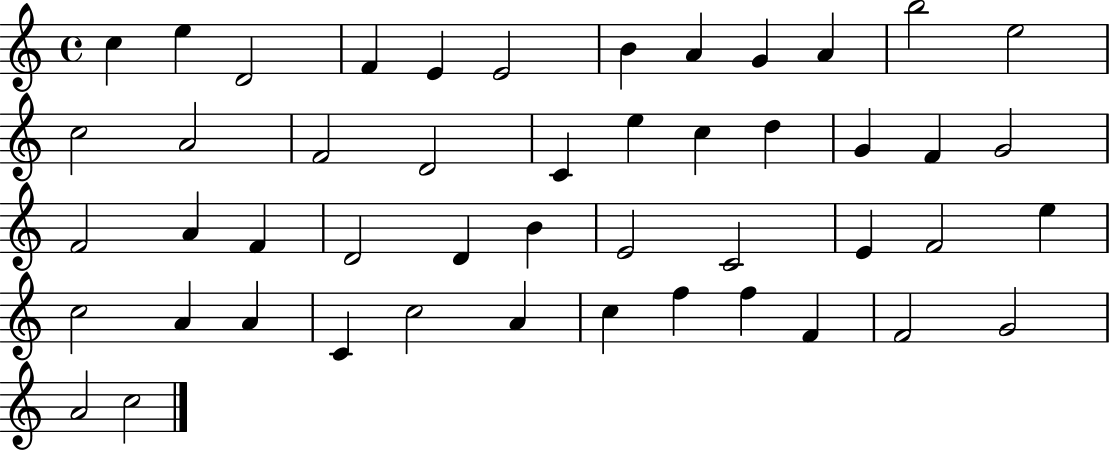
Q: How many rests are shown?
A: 0